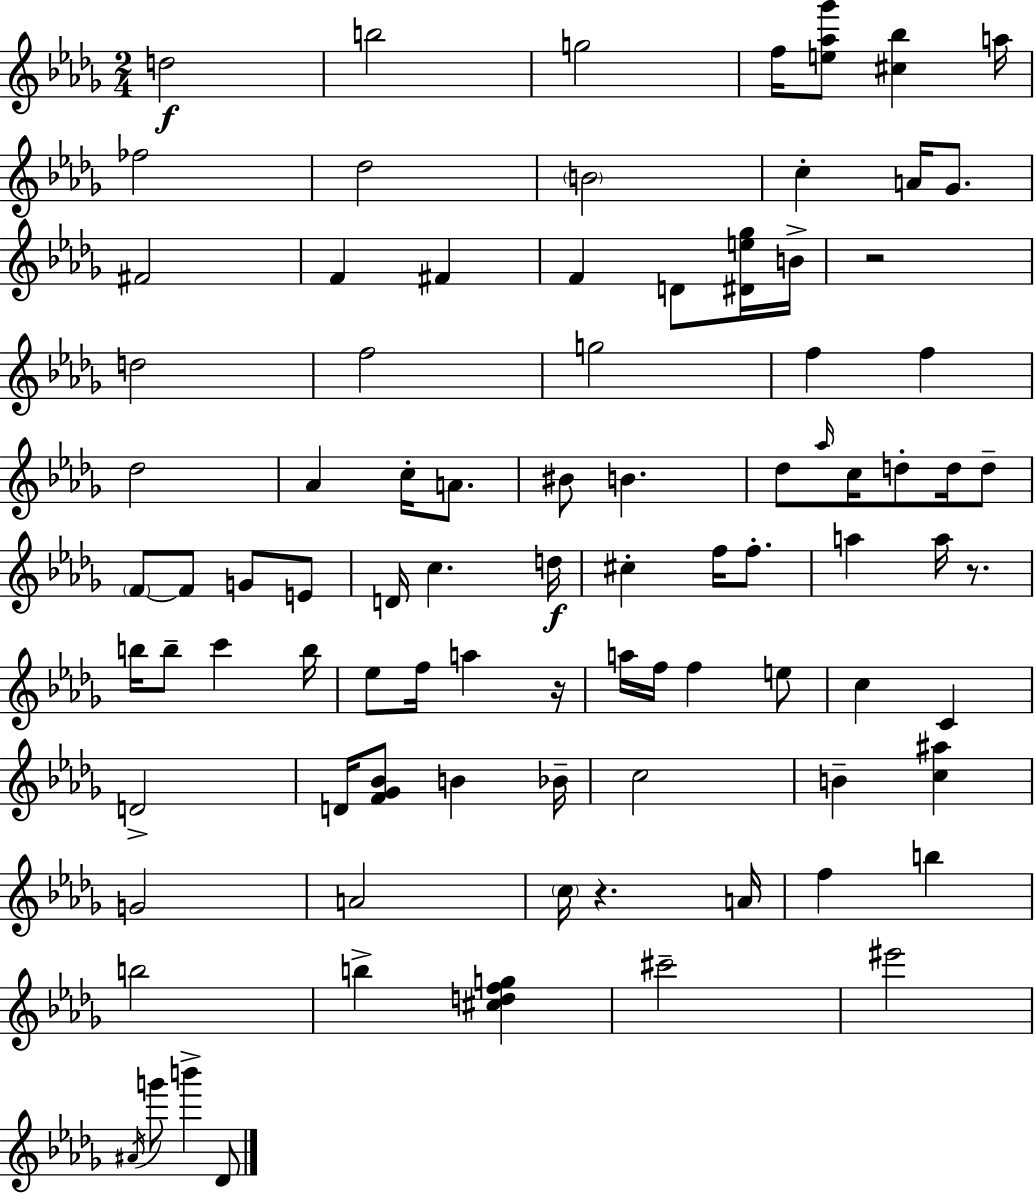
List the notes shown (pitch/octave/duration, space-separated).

D5/h B5/h G5/h F5/s [E5,Ab5,Gb6]/e [C#5,Bb5]/q A5/s Fb5/h Db5/h B4/h C5/q A4/s Gb4/e. F#4/h F4/q F#4/q F4/q D4/e [D#4,E5,Gb5]/s B4/s R/h D5/h F5/h G5/h F5/q F5/q Db5/h Ab4/q C5/s A4/e. B#4/e B4/q. Db5/e {Ab5/s} C5/s D5/e D5/s D5/e F4/e F4/e G4/e E4/e D4/s C5/q. D5/s C#5/q F5/s F5/e. A5/q A5/s R/e. B5/s B5/e C6/q B5/s Eb5/e F5/s A5/q R/s A5/s F5/s F5/q E5/e C5/q C4/q D4/h D4/s [F4,Gb4,Bb4]/e B4/q Bb4/s C5/h B4/q [C5,A#5]/q G4/h A4/h C5/s R/q. A4/s F5/q B5/q B5/h B5/q [C#5,D5,F5,G5]/q C#6/h E#6/h {A#4/s} G6/e B6/q Db4/e